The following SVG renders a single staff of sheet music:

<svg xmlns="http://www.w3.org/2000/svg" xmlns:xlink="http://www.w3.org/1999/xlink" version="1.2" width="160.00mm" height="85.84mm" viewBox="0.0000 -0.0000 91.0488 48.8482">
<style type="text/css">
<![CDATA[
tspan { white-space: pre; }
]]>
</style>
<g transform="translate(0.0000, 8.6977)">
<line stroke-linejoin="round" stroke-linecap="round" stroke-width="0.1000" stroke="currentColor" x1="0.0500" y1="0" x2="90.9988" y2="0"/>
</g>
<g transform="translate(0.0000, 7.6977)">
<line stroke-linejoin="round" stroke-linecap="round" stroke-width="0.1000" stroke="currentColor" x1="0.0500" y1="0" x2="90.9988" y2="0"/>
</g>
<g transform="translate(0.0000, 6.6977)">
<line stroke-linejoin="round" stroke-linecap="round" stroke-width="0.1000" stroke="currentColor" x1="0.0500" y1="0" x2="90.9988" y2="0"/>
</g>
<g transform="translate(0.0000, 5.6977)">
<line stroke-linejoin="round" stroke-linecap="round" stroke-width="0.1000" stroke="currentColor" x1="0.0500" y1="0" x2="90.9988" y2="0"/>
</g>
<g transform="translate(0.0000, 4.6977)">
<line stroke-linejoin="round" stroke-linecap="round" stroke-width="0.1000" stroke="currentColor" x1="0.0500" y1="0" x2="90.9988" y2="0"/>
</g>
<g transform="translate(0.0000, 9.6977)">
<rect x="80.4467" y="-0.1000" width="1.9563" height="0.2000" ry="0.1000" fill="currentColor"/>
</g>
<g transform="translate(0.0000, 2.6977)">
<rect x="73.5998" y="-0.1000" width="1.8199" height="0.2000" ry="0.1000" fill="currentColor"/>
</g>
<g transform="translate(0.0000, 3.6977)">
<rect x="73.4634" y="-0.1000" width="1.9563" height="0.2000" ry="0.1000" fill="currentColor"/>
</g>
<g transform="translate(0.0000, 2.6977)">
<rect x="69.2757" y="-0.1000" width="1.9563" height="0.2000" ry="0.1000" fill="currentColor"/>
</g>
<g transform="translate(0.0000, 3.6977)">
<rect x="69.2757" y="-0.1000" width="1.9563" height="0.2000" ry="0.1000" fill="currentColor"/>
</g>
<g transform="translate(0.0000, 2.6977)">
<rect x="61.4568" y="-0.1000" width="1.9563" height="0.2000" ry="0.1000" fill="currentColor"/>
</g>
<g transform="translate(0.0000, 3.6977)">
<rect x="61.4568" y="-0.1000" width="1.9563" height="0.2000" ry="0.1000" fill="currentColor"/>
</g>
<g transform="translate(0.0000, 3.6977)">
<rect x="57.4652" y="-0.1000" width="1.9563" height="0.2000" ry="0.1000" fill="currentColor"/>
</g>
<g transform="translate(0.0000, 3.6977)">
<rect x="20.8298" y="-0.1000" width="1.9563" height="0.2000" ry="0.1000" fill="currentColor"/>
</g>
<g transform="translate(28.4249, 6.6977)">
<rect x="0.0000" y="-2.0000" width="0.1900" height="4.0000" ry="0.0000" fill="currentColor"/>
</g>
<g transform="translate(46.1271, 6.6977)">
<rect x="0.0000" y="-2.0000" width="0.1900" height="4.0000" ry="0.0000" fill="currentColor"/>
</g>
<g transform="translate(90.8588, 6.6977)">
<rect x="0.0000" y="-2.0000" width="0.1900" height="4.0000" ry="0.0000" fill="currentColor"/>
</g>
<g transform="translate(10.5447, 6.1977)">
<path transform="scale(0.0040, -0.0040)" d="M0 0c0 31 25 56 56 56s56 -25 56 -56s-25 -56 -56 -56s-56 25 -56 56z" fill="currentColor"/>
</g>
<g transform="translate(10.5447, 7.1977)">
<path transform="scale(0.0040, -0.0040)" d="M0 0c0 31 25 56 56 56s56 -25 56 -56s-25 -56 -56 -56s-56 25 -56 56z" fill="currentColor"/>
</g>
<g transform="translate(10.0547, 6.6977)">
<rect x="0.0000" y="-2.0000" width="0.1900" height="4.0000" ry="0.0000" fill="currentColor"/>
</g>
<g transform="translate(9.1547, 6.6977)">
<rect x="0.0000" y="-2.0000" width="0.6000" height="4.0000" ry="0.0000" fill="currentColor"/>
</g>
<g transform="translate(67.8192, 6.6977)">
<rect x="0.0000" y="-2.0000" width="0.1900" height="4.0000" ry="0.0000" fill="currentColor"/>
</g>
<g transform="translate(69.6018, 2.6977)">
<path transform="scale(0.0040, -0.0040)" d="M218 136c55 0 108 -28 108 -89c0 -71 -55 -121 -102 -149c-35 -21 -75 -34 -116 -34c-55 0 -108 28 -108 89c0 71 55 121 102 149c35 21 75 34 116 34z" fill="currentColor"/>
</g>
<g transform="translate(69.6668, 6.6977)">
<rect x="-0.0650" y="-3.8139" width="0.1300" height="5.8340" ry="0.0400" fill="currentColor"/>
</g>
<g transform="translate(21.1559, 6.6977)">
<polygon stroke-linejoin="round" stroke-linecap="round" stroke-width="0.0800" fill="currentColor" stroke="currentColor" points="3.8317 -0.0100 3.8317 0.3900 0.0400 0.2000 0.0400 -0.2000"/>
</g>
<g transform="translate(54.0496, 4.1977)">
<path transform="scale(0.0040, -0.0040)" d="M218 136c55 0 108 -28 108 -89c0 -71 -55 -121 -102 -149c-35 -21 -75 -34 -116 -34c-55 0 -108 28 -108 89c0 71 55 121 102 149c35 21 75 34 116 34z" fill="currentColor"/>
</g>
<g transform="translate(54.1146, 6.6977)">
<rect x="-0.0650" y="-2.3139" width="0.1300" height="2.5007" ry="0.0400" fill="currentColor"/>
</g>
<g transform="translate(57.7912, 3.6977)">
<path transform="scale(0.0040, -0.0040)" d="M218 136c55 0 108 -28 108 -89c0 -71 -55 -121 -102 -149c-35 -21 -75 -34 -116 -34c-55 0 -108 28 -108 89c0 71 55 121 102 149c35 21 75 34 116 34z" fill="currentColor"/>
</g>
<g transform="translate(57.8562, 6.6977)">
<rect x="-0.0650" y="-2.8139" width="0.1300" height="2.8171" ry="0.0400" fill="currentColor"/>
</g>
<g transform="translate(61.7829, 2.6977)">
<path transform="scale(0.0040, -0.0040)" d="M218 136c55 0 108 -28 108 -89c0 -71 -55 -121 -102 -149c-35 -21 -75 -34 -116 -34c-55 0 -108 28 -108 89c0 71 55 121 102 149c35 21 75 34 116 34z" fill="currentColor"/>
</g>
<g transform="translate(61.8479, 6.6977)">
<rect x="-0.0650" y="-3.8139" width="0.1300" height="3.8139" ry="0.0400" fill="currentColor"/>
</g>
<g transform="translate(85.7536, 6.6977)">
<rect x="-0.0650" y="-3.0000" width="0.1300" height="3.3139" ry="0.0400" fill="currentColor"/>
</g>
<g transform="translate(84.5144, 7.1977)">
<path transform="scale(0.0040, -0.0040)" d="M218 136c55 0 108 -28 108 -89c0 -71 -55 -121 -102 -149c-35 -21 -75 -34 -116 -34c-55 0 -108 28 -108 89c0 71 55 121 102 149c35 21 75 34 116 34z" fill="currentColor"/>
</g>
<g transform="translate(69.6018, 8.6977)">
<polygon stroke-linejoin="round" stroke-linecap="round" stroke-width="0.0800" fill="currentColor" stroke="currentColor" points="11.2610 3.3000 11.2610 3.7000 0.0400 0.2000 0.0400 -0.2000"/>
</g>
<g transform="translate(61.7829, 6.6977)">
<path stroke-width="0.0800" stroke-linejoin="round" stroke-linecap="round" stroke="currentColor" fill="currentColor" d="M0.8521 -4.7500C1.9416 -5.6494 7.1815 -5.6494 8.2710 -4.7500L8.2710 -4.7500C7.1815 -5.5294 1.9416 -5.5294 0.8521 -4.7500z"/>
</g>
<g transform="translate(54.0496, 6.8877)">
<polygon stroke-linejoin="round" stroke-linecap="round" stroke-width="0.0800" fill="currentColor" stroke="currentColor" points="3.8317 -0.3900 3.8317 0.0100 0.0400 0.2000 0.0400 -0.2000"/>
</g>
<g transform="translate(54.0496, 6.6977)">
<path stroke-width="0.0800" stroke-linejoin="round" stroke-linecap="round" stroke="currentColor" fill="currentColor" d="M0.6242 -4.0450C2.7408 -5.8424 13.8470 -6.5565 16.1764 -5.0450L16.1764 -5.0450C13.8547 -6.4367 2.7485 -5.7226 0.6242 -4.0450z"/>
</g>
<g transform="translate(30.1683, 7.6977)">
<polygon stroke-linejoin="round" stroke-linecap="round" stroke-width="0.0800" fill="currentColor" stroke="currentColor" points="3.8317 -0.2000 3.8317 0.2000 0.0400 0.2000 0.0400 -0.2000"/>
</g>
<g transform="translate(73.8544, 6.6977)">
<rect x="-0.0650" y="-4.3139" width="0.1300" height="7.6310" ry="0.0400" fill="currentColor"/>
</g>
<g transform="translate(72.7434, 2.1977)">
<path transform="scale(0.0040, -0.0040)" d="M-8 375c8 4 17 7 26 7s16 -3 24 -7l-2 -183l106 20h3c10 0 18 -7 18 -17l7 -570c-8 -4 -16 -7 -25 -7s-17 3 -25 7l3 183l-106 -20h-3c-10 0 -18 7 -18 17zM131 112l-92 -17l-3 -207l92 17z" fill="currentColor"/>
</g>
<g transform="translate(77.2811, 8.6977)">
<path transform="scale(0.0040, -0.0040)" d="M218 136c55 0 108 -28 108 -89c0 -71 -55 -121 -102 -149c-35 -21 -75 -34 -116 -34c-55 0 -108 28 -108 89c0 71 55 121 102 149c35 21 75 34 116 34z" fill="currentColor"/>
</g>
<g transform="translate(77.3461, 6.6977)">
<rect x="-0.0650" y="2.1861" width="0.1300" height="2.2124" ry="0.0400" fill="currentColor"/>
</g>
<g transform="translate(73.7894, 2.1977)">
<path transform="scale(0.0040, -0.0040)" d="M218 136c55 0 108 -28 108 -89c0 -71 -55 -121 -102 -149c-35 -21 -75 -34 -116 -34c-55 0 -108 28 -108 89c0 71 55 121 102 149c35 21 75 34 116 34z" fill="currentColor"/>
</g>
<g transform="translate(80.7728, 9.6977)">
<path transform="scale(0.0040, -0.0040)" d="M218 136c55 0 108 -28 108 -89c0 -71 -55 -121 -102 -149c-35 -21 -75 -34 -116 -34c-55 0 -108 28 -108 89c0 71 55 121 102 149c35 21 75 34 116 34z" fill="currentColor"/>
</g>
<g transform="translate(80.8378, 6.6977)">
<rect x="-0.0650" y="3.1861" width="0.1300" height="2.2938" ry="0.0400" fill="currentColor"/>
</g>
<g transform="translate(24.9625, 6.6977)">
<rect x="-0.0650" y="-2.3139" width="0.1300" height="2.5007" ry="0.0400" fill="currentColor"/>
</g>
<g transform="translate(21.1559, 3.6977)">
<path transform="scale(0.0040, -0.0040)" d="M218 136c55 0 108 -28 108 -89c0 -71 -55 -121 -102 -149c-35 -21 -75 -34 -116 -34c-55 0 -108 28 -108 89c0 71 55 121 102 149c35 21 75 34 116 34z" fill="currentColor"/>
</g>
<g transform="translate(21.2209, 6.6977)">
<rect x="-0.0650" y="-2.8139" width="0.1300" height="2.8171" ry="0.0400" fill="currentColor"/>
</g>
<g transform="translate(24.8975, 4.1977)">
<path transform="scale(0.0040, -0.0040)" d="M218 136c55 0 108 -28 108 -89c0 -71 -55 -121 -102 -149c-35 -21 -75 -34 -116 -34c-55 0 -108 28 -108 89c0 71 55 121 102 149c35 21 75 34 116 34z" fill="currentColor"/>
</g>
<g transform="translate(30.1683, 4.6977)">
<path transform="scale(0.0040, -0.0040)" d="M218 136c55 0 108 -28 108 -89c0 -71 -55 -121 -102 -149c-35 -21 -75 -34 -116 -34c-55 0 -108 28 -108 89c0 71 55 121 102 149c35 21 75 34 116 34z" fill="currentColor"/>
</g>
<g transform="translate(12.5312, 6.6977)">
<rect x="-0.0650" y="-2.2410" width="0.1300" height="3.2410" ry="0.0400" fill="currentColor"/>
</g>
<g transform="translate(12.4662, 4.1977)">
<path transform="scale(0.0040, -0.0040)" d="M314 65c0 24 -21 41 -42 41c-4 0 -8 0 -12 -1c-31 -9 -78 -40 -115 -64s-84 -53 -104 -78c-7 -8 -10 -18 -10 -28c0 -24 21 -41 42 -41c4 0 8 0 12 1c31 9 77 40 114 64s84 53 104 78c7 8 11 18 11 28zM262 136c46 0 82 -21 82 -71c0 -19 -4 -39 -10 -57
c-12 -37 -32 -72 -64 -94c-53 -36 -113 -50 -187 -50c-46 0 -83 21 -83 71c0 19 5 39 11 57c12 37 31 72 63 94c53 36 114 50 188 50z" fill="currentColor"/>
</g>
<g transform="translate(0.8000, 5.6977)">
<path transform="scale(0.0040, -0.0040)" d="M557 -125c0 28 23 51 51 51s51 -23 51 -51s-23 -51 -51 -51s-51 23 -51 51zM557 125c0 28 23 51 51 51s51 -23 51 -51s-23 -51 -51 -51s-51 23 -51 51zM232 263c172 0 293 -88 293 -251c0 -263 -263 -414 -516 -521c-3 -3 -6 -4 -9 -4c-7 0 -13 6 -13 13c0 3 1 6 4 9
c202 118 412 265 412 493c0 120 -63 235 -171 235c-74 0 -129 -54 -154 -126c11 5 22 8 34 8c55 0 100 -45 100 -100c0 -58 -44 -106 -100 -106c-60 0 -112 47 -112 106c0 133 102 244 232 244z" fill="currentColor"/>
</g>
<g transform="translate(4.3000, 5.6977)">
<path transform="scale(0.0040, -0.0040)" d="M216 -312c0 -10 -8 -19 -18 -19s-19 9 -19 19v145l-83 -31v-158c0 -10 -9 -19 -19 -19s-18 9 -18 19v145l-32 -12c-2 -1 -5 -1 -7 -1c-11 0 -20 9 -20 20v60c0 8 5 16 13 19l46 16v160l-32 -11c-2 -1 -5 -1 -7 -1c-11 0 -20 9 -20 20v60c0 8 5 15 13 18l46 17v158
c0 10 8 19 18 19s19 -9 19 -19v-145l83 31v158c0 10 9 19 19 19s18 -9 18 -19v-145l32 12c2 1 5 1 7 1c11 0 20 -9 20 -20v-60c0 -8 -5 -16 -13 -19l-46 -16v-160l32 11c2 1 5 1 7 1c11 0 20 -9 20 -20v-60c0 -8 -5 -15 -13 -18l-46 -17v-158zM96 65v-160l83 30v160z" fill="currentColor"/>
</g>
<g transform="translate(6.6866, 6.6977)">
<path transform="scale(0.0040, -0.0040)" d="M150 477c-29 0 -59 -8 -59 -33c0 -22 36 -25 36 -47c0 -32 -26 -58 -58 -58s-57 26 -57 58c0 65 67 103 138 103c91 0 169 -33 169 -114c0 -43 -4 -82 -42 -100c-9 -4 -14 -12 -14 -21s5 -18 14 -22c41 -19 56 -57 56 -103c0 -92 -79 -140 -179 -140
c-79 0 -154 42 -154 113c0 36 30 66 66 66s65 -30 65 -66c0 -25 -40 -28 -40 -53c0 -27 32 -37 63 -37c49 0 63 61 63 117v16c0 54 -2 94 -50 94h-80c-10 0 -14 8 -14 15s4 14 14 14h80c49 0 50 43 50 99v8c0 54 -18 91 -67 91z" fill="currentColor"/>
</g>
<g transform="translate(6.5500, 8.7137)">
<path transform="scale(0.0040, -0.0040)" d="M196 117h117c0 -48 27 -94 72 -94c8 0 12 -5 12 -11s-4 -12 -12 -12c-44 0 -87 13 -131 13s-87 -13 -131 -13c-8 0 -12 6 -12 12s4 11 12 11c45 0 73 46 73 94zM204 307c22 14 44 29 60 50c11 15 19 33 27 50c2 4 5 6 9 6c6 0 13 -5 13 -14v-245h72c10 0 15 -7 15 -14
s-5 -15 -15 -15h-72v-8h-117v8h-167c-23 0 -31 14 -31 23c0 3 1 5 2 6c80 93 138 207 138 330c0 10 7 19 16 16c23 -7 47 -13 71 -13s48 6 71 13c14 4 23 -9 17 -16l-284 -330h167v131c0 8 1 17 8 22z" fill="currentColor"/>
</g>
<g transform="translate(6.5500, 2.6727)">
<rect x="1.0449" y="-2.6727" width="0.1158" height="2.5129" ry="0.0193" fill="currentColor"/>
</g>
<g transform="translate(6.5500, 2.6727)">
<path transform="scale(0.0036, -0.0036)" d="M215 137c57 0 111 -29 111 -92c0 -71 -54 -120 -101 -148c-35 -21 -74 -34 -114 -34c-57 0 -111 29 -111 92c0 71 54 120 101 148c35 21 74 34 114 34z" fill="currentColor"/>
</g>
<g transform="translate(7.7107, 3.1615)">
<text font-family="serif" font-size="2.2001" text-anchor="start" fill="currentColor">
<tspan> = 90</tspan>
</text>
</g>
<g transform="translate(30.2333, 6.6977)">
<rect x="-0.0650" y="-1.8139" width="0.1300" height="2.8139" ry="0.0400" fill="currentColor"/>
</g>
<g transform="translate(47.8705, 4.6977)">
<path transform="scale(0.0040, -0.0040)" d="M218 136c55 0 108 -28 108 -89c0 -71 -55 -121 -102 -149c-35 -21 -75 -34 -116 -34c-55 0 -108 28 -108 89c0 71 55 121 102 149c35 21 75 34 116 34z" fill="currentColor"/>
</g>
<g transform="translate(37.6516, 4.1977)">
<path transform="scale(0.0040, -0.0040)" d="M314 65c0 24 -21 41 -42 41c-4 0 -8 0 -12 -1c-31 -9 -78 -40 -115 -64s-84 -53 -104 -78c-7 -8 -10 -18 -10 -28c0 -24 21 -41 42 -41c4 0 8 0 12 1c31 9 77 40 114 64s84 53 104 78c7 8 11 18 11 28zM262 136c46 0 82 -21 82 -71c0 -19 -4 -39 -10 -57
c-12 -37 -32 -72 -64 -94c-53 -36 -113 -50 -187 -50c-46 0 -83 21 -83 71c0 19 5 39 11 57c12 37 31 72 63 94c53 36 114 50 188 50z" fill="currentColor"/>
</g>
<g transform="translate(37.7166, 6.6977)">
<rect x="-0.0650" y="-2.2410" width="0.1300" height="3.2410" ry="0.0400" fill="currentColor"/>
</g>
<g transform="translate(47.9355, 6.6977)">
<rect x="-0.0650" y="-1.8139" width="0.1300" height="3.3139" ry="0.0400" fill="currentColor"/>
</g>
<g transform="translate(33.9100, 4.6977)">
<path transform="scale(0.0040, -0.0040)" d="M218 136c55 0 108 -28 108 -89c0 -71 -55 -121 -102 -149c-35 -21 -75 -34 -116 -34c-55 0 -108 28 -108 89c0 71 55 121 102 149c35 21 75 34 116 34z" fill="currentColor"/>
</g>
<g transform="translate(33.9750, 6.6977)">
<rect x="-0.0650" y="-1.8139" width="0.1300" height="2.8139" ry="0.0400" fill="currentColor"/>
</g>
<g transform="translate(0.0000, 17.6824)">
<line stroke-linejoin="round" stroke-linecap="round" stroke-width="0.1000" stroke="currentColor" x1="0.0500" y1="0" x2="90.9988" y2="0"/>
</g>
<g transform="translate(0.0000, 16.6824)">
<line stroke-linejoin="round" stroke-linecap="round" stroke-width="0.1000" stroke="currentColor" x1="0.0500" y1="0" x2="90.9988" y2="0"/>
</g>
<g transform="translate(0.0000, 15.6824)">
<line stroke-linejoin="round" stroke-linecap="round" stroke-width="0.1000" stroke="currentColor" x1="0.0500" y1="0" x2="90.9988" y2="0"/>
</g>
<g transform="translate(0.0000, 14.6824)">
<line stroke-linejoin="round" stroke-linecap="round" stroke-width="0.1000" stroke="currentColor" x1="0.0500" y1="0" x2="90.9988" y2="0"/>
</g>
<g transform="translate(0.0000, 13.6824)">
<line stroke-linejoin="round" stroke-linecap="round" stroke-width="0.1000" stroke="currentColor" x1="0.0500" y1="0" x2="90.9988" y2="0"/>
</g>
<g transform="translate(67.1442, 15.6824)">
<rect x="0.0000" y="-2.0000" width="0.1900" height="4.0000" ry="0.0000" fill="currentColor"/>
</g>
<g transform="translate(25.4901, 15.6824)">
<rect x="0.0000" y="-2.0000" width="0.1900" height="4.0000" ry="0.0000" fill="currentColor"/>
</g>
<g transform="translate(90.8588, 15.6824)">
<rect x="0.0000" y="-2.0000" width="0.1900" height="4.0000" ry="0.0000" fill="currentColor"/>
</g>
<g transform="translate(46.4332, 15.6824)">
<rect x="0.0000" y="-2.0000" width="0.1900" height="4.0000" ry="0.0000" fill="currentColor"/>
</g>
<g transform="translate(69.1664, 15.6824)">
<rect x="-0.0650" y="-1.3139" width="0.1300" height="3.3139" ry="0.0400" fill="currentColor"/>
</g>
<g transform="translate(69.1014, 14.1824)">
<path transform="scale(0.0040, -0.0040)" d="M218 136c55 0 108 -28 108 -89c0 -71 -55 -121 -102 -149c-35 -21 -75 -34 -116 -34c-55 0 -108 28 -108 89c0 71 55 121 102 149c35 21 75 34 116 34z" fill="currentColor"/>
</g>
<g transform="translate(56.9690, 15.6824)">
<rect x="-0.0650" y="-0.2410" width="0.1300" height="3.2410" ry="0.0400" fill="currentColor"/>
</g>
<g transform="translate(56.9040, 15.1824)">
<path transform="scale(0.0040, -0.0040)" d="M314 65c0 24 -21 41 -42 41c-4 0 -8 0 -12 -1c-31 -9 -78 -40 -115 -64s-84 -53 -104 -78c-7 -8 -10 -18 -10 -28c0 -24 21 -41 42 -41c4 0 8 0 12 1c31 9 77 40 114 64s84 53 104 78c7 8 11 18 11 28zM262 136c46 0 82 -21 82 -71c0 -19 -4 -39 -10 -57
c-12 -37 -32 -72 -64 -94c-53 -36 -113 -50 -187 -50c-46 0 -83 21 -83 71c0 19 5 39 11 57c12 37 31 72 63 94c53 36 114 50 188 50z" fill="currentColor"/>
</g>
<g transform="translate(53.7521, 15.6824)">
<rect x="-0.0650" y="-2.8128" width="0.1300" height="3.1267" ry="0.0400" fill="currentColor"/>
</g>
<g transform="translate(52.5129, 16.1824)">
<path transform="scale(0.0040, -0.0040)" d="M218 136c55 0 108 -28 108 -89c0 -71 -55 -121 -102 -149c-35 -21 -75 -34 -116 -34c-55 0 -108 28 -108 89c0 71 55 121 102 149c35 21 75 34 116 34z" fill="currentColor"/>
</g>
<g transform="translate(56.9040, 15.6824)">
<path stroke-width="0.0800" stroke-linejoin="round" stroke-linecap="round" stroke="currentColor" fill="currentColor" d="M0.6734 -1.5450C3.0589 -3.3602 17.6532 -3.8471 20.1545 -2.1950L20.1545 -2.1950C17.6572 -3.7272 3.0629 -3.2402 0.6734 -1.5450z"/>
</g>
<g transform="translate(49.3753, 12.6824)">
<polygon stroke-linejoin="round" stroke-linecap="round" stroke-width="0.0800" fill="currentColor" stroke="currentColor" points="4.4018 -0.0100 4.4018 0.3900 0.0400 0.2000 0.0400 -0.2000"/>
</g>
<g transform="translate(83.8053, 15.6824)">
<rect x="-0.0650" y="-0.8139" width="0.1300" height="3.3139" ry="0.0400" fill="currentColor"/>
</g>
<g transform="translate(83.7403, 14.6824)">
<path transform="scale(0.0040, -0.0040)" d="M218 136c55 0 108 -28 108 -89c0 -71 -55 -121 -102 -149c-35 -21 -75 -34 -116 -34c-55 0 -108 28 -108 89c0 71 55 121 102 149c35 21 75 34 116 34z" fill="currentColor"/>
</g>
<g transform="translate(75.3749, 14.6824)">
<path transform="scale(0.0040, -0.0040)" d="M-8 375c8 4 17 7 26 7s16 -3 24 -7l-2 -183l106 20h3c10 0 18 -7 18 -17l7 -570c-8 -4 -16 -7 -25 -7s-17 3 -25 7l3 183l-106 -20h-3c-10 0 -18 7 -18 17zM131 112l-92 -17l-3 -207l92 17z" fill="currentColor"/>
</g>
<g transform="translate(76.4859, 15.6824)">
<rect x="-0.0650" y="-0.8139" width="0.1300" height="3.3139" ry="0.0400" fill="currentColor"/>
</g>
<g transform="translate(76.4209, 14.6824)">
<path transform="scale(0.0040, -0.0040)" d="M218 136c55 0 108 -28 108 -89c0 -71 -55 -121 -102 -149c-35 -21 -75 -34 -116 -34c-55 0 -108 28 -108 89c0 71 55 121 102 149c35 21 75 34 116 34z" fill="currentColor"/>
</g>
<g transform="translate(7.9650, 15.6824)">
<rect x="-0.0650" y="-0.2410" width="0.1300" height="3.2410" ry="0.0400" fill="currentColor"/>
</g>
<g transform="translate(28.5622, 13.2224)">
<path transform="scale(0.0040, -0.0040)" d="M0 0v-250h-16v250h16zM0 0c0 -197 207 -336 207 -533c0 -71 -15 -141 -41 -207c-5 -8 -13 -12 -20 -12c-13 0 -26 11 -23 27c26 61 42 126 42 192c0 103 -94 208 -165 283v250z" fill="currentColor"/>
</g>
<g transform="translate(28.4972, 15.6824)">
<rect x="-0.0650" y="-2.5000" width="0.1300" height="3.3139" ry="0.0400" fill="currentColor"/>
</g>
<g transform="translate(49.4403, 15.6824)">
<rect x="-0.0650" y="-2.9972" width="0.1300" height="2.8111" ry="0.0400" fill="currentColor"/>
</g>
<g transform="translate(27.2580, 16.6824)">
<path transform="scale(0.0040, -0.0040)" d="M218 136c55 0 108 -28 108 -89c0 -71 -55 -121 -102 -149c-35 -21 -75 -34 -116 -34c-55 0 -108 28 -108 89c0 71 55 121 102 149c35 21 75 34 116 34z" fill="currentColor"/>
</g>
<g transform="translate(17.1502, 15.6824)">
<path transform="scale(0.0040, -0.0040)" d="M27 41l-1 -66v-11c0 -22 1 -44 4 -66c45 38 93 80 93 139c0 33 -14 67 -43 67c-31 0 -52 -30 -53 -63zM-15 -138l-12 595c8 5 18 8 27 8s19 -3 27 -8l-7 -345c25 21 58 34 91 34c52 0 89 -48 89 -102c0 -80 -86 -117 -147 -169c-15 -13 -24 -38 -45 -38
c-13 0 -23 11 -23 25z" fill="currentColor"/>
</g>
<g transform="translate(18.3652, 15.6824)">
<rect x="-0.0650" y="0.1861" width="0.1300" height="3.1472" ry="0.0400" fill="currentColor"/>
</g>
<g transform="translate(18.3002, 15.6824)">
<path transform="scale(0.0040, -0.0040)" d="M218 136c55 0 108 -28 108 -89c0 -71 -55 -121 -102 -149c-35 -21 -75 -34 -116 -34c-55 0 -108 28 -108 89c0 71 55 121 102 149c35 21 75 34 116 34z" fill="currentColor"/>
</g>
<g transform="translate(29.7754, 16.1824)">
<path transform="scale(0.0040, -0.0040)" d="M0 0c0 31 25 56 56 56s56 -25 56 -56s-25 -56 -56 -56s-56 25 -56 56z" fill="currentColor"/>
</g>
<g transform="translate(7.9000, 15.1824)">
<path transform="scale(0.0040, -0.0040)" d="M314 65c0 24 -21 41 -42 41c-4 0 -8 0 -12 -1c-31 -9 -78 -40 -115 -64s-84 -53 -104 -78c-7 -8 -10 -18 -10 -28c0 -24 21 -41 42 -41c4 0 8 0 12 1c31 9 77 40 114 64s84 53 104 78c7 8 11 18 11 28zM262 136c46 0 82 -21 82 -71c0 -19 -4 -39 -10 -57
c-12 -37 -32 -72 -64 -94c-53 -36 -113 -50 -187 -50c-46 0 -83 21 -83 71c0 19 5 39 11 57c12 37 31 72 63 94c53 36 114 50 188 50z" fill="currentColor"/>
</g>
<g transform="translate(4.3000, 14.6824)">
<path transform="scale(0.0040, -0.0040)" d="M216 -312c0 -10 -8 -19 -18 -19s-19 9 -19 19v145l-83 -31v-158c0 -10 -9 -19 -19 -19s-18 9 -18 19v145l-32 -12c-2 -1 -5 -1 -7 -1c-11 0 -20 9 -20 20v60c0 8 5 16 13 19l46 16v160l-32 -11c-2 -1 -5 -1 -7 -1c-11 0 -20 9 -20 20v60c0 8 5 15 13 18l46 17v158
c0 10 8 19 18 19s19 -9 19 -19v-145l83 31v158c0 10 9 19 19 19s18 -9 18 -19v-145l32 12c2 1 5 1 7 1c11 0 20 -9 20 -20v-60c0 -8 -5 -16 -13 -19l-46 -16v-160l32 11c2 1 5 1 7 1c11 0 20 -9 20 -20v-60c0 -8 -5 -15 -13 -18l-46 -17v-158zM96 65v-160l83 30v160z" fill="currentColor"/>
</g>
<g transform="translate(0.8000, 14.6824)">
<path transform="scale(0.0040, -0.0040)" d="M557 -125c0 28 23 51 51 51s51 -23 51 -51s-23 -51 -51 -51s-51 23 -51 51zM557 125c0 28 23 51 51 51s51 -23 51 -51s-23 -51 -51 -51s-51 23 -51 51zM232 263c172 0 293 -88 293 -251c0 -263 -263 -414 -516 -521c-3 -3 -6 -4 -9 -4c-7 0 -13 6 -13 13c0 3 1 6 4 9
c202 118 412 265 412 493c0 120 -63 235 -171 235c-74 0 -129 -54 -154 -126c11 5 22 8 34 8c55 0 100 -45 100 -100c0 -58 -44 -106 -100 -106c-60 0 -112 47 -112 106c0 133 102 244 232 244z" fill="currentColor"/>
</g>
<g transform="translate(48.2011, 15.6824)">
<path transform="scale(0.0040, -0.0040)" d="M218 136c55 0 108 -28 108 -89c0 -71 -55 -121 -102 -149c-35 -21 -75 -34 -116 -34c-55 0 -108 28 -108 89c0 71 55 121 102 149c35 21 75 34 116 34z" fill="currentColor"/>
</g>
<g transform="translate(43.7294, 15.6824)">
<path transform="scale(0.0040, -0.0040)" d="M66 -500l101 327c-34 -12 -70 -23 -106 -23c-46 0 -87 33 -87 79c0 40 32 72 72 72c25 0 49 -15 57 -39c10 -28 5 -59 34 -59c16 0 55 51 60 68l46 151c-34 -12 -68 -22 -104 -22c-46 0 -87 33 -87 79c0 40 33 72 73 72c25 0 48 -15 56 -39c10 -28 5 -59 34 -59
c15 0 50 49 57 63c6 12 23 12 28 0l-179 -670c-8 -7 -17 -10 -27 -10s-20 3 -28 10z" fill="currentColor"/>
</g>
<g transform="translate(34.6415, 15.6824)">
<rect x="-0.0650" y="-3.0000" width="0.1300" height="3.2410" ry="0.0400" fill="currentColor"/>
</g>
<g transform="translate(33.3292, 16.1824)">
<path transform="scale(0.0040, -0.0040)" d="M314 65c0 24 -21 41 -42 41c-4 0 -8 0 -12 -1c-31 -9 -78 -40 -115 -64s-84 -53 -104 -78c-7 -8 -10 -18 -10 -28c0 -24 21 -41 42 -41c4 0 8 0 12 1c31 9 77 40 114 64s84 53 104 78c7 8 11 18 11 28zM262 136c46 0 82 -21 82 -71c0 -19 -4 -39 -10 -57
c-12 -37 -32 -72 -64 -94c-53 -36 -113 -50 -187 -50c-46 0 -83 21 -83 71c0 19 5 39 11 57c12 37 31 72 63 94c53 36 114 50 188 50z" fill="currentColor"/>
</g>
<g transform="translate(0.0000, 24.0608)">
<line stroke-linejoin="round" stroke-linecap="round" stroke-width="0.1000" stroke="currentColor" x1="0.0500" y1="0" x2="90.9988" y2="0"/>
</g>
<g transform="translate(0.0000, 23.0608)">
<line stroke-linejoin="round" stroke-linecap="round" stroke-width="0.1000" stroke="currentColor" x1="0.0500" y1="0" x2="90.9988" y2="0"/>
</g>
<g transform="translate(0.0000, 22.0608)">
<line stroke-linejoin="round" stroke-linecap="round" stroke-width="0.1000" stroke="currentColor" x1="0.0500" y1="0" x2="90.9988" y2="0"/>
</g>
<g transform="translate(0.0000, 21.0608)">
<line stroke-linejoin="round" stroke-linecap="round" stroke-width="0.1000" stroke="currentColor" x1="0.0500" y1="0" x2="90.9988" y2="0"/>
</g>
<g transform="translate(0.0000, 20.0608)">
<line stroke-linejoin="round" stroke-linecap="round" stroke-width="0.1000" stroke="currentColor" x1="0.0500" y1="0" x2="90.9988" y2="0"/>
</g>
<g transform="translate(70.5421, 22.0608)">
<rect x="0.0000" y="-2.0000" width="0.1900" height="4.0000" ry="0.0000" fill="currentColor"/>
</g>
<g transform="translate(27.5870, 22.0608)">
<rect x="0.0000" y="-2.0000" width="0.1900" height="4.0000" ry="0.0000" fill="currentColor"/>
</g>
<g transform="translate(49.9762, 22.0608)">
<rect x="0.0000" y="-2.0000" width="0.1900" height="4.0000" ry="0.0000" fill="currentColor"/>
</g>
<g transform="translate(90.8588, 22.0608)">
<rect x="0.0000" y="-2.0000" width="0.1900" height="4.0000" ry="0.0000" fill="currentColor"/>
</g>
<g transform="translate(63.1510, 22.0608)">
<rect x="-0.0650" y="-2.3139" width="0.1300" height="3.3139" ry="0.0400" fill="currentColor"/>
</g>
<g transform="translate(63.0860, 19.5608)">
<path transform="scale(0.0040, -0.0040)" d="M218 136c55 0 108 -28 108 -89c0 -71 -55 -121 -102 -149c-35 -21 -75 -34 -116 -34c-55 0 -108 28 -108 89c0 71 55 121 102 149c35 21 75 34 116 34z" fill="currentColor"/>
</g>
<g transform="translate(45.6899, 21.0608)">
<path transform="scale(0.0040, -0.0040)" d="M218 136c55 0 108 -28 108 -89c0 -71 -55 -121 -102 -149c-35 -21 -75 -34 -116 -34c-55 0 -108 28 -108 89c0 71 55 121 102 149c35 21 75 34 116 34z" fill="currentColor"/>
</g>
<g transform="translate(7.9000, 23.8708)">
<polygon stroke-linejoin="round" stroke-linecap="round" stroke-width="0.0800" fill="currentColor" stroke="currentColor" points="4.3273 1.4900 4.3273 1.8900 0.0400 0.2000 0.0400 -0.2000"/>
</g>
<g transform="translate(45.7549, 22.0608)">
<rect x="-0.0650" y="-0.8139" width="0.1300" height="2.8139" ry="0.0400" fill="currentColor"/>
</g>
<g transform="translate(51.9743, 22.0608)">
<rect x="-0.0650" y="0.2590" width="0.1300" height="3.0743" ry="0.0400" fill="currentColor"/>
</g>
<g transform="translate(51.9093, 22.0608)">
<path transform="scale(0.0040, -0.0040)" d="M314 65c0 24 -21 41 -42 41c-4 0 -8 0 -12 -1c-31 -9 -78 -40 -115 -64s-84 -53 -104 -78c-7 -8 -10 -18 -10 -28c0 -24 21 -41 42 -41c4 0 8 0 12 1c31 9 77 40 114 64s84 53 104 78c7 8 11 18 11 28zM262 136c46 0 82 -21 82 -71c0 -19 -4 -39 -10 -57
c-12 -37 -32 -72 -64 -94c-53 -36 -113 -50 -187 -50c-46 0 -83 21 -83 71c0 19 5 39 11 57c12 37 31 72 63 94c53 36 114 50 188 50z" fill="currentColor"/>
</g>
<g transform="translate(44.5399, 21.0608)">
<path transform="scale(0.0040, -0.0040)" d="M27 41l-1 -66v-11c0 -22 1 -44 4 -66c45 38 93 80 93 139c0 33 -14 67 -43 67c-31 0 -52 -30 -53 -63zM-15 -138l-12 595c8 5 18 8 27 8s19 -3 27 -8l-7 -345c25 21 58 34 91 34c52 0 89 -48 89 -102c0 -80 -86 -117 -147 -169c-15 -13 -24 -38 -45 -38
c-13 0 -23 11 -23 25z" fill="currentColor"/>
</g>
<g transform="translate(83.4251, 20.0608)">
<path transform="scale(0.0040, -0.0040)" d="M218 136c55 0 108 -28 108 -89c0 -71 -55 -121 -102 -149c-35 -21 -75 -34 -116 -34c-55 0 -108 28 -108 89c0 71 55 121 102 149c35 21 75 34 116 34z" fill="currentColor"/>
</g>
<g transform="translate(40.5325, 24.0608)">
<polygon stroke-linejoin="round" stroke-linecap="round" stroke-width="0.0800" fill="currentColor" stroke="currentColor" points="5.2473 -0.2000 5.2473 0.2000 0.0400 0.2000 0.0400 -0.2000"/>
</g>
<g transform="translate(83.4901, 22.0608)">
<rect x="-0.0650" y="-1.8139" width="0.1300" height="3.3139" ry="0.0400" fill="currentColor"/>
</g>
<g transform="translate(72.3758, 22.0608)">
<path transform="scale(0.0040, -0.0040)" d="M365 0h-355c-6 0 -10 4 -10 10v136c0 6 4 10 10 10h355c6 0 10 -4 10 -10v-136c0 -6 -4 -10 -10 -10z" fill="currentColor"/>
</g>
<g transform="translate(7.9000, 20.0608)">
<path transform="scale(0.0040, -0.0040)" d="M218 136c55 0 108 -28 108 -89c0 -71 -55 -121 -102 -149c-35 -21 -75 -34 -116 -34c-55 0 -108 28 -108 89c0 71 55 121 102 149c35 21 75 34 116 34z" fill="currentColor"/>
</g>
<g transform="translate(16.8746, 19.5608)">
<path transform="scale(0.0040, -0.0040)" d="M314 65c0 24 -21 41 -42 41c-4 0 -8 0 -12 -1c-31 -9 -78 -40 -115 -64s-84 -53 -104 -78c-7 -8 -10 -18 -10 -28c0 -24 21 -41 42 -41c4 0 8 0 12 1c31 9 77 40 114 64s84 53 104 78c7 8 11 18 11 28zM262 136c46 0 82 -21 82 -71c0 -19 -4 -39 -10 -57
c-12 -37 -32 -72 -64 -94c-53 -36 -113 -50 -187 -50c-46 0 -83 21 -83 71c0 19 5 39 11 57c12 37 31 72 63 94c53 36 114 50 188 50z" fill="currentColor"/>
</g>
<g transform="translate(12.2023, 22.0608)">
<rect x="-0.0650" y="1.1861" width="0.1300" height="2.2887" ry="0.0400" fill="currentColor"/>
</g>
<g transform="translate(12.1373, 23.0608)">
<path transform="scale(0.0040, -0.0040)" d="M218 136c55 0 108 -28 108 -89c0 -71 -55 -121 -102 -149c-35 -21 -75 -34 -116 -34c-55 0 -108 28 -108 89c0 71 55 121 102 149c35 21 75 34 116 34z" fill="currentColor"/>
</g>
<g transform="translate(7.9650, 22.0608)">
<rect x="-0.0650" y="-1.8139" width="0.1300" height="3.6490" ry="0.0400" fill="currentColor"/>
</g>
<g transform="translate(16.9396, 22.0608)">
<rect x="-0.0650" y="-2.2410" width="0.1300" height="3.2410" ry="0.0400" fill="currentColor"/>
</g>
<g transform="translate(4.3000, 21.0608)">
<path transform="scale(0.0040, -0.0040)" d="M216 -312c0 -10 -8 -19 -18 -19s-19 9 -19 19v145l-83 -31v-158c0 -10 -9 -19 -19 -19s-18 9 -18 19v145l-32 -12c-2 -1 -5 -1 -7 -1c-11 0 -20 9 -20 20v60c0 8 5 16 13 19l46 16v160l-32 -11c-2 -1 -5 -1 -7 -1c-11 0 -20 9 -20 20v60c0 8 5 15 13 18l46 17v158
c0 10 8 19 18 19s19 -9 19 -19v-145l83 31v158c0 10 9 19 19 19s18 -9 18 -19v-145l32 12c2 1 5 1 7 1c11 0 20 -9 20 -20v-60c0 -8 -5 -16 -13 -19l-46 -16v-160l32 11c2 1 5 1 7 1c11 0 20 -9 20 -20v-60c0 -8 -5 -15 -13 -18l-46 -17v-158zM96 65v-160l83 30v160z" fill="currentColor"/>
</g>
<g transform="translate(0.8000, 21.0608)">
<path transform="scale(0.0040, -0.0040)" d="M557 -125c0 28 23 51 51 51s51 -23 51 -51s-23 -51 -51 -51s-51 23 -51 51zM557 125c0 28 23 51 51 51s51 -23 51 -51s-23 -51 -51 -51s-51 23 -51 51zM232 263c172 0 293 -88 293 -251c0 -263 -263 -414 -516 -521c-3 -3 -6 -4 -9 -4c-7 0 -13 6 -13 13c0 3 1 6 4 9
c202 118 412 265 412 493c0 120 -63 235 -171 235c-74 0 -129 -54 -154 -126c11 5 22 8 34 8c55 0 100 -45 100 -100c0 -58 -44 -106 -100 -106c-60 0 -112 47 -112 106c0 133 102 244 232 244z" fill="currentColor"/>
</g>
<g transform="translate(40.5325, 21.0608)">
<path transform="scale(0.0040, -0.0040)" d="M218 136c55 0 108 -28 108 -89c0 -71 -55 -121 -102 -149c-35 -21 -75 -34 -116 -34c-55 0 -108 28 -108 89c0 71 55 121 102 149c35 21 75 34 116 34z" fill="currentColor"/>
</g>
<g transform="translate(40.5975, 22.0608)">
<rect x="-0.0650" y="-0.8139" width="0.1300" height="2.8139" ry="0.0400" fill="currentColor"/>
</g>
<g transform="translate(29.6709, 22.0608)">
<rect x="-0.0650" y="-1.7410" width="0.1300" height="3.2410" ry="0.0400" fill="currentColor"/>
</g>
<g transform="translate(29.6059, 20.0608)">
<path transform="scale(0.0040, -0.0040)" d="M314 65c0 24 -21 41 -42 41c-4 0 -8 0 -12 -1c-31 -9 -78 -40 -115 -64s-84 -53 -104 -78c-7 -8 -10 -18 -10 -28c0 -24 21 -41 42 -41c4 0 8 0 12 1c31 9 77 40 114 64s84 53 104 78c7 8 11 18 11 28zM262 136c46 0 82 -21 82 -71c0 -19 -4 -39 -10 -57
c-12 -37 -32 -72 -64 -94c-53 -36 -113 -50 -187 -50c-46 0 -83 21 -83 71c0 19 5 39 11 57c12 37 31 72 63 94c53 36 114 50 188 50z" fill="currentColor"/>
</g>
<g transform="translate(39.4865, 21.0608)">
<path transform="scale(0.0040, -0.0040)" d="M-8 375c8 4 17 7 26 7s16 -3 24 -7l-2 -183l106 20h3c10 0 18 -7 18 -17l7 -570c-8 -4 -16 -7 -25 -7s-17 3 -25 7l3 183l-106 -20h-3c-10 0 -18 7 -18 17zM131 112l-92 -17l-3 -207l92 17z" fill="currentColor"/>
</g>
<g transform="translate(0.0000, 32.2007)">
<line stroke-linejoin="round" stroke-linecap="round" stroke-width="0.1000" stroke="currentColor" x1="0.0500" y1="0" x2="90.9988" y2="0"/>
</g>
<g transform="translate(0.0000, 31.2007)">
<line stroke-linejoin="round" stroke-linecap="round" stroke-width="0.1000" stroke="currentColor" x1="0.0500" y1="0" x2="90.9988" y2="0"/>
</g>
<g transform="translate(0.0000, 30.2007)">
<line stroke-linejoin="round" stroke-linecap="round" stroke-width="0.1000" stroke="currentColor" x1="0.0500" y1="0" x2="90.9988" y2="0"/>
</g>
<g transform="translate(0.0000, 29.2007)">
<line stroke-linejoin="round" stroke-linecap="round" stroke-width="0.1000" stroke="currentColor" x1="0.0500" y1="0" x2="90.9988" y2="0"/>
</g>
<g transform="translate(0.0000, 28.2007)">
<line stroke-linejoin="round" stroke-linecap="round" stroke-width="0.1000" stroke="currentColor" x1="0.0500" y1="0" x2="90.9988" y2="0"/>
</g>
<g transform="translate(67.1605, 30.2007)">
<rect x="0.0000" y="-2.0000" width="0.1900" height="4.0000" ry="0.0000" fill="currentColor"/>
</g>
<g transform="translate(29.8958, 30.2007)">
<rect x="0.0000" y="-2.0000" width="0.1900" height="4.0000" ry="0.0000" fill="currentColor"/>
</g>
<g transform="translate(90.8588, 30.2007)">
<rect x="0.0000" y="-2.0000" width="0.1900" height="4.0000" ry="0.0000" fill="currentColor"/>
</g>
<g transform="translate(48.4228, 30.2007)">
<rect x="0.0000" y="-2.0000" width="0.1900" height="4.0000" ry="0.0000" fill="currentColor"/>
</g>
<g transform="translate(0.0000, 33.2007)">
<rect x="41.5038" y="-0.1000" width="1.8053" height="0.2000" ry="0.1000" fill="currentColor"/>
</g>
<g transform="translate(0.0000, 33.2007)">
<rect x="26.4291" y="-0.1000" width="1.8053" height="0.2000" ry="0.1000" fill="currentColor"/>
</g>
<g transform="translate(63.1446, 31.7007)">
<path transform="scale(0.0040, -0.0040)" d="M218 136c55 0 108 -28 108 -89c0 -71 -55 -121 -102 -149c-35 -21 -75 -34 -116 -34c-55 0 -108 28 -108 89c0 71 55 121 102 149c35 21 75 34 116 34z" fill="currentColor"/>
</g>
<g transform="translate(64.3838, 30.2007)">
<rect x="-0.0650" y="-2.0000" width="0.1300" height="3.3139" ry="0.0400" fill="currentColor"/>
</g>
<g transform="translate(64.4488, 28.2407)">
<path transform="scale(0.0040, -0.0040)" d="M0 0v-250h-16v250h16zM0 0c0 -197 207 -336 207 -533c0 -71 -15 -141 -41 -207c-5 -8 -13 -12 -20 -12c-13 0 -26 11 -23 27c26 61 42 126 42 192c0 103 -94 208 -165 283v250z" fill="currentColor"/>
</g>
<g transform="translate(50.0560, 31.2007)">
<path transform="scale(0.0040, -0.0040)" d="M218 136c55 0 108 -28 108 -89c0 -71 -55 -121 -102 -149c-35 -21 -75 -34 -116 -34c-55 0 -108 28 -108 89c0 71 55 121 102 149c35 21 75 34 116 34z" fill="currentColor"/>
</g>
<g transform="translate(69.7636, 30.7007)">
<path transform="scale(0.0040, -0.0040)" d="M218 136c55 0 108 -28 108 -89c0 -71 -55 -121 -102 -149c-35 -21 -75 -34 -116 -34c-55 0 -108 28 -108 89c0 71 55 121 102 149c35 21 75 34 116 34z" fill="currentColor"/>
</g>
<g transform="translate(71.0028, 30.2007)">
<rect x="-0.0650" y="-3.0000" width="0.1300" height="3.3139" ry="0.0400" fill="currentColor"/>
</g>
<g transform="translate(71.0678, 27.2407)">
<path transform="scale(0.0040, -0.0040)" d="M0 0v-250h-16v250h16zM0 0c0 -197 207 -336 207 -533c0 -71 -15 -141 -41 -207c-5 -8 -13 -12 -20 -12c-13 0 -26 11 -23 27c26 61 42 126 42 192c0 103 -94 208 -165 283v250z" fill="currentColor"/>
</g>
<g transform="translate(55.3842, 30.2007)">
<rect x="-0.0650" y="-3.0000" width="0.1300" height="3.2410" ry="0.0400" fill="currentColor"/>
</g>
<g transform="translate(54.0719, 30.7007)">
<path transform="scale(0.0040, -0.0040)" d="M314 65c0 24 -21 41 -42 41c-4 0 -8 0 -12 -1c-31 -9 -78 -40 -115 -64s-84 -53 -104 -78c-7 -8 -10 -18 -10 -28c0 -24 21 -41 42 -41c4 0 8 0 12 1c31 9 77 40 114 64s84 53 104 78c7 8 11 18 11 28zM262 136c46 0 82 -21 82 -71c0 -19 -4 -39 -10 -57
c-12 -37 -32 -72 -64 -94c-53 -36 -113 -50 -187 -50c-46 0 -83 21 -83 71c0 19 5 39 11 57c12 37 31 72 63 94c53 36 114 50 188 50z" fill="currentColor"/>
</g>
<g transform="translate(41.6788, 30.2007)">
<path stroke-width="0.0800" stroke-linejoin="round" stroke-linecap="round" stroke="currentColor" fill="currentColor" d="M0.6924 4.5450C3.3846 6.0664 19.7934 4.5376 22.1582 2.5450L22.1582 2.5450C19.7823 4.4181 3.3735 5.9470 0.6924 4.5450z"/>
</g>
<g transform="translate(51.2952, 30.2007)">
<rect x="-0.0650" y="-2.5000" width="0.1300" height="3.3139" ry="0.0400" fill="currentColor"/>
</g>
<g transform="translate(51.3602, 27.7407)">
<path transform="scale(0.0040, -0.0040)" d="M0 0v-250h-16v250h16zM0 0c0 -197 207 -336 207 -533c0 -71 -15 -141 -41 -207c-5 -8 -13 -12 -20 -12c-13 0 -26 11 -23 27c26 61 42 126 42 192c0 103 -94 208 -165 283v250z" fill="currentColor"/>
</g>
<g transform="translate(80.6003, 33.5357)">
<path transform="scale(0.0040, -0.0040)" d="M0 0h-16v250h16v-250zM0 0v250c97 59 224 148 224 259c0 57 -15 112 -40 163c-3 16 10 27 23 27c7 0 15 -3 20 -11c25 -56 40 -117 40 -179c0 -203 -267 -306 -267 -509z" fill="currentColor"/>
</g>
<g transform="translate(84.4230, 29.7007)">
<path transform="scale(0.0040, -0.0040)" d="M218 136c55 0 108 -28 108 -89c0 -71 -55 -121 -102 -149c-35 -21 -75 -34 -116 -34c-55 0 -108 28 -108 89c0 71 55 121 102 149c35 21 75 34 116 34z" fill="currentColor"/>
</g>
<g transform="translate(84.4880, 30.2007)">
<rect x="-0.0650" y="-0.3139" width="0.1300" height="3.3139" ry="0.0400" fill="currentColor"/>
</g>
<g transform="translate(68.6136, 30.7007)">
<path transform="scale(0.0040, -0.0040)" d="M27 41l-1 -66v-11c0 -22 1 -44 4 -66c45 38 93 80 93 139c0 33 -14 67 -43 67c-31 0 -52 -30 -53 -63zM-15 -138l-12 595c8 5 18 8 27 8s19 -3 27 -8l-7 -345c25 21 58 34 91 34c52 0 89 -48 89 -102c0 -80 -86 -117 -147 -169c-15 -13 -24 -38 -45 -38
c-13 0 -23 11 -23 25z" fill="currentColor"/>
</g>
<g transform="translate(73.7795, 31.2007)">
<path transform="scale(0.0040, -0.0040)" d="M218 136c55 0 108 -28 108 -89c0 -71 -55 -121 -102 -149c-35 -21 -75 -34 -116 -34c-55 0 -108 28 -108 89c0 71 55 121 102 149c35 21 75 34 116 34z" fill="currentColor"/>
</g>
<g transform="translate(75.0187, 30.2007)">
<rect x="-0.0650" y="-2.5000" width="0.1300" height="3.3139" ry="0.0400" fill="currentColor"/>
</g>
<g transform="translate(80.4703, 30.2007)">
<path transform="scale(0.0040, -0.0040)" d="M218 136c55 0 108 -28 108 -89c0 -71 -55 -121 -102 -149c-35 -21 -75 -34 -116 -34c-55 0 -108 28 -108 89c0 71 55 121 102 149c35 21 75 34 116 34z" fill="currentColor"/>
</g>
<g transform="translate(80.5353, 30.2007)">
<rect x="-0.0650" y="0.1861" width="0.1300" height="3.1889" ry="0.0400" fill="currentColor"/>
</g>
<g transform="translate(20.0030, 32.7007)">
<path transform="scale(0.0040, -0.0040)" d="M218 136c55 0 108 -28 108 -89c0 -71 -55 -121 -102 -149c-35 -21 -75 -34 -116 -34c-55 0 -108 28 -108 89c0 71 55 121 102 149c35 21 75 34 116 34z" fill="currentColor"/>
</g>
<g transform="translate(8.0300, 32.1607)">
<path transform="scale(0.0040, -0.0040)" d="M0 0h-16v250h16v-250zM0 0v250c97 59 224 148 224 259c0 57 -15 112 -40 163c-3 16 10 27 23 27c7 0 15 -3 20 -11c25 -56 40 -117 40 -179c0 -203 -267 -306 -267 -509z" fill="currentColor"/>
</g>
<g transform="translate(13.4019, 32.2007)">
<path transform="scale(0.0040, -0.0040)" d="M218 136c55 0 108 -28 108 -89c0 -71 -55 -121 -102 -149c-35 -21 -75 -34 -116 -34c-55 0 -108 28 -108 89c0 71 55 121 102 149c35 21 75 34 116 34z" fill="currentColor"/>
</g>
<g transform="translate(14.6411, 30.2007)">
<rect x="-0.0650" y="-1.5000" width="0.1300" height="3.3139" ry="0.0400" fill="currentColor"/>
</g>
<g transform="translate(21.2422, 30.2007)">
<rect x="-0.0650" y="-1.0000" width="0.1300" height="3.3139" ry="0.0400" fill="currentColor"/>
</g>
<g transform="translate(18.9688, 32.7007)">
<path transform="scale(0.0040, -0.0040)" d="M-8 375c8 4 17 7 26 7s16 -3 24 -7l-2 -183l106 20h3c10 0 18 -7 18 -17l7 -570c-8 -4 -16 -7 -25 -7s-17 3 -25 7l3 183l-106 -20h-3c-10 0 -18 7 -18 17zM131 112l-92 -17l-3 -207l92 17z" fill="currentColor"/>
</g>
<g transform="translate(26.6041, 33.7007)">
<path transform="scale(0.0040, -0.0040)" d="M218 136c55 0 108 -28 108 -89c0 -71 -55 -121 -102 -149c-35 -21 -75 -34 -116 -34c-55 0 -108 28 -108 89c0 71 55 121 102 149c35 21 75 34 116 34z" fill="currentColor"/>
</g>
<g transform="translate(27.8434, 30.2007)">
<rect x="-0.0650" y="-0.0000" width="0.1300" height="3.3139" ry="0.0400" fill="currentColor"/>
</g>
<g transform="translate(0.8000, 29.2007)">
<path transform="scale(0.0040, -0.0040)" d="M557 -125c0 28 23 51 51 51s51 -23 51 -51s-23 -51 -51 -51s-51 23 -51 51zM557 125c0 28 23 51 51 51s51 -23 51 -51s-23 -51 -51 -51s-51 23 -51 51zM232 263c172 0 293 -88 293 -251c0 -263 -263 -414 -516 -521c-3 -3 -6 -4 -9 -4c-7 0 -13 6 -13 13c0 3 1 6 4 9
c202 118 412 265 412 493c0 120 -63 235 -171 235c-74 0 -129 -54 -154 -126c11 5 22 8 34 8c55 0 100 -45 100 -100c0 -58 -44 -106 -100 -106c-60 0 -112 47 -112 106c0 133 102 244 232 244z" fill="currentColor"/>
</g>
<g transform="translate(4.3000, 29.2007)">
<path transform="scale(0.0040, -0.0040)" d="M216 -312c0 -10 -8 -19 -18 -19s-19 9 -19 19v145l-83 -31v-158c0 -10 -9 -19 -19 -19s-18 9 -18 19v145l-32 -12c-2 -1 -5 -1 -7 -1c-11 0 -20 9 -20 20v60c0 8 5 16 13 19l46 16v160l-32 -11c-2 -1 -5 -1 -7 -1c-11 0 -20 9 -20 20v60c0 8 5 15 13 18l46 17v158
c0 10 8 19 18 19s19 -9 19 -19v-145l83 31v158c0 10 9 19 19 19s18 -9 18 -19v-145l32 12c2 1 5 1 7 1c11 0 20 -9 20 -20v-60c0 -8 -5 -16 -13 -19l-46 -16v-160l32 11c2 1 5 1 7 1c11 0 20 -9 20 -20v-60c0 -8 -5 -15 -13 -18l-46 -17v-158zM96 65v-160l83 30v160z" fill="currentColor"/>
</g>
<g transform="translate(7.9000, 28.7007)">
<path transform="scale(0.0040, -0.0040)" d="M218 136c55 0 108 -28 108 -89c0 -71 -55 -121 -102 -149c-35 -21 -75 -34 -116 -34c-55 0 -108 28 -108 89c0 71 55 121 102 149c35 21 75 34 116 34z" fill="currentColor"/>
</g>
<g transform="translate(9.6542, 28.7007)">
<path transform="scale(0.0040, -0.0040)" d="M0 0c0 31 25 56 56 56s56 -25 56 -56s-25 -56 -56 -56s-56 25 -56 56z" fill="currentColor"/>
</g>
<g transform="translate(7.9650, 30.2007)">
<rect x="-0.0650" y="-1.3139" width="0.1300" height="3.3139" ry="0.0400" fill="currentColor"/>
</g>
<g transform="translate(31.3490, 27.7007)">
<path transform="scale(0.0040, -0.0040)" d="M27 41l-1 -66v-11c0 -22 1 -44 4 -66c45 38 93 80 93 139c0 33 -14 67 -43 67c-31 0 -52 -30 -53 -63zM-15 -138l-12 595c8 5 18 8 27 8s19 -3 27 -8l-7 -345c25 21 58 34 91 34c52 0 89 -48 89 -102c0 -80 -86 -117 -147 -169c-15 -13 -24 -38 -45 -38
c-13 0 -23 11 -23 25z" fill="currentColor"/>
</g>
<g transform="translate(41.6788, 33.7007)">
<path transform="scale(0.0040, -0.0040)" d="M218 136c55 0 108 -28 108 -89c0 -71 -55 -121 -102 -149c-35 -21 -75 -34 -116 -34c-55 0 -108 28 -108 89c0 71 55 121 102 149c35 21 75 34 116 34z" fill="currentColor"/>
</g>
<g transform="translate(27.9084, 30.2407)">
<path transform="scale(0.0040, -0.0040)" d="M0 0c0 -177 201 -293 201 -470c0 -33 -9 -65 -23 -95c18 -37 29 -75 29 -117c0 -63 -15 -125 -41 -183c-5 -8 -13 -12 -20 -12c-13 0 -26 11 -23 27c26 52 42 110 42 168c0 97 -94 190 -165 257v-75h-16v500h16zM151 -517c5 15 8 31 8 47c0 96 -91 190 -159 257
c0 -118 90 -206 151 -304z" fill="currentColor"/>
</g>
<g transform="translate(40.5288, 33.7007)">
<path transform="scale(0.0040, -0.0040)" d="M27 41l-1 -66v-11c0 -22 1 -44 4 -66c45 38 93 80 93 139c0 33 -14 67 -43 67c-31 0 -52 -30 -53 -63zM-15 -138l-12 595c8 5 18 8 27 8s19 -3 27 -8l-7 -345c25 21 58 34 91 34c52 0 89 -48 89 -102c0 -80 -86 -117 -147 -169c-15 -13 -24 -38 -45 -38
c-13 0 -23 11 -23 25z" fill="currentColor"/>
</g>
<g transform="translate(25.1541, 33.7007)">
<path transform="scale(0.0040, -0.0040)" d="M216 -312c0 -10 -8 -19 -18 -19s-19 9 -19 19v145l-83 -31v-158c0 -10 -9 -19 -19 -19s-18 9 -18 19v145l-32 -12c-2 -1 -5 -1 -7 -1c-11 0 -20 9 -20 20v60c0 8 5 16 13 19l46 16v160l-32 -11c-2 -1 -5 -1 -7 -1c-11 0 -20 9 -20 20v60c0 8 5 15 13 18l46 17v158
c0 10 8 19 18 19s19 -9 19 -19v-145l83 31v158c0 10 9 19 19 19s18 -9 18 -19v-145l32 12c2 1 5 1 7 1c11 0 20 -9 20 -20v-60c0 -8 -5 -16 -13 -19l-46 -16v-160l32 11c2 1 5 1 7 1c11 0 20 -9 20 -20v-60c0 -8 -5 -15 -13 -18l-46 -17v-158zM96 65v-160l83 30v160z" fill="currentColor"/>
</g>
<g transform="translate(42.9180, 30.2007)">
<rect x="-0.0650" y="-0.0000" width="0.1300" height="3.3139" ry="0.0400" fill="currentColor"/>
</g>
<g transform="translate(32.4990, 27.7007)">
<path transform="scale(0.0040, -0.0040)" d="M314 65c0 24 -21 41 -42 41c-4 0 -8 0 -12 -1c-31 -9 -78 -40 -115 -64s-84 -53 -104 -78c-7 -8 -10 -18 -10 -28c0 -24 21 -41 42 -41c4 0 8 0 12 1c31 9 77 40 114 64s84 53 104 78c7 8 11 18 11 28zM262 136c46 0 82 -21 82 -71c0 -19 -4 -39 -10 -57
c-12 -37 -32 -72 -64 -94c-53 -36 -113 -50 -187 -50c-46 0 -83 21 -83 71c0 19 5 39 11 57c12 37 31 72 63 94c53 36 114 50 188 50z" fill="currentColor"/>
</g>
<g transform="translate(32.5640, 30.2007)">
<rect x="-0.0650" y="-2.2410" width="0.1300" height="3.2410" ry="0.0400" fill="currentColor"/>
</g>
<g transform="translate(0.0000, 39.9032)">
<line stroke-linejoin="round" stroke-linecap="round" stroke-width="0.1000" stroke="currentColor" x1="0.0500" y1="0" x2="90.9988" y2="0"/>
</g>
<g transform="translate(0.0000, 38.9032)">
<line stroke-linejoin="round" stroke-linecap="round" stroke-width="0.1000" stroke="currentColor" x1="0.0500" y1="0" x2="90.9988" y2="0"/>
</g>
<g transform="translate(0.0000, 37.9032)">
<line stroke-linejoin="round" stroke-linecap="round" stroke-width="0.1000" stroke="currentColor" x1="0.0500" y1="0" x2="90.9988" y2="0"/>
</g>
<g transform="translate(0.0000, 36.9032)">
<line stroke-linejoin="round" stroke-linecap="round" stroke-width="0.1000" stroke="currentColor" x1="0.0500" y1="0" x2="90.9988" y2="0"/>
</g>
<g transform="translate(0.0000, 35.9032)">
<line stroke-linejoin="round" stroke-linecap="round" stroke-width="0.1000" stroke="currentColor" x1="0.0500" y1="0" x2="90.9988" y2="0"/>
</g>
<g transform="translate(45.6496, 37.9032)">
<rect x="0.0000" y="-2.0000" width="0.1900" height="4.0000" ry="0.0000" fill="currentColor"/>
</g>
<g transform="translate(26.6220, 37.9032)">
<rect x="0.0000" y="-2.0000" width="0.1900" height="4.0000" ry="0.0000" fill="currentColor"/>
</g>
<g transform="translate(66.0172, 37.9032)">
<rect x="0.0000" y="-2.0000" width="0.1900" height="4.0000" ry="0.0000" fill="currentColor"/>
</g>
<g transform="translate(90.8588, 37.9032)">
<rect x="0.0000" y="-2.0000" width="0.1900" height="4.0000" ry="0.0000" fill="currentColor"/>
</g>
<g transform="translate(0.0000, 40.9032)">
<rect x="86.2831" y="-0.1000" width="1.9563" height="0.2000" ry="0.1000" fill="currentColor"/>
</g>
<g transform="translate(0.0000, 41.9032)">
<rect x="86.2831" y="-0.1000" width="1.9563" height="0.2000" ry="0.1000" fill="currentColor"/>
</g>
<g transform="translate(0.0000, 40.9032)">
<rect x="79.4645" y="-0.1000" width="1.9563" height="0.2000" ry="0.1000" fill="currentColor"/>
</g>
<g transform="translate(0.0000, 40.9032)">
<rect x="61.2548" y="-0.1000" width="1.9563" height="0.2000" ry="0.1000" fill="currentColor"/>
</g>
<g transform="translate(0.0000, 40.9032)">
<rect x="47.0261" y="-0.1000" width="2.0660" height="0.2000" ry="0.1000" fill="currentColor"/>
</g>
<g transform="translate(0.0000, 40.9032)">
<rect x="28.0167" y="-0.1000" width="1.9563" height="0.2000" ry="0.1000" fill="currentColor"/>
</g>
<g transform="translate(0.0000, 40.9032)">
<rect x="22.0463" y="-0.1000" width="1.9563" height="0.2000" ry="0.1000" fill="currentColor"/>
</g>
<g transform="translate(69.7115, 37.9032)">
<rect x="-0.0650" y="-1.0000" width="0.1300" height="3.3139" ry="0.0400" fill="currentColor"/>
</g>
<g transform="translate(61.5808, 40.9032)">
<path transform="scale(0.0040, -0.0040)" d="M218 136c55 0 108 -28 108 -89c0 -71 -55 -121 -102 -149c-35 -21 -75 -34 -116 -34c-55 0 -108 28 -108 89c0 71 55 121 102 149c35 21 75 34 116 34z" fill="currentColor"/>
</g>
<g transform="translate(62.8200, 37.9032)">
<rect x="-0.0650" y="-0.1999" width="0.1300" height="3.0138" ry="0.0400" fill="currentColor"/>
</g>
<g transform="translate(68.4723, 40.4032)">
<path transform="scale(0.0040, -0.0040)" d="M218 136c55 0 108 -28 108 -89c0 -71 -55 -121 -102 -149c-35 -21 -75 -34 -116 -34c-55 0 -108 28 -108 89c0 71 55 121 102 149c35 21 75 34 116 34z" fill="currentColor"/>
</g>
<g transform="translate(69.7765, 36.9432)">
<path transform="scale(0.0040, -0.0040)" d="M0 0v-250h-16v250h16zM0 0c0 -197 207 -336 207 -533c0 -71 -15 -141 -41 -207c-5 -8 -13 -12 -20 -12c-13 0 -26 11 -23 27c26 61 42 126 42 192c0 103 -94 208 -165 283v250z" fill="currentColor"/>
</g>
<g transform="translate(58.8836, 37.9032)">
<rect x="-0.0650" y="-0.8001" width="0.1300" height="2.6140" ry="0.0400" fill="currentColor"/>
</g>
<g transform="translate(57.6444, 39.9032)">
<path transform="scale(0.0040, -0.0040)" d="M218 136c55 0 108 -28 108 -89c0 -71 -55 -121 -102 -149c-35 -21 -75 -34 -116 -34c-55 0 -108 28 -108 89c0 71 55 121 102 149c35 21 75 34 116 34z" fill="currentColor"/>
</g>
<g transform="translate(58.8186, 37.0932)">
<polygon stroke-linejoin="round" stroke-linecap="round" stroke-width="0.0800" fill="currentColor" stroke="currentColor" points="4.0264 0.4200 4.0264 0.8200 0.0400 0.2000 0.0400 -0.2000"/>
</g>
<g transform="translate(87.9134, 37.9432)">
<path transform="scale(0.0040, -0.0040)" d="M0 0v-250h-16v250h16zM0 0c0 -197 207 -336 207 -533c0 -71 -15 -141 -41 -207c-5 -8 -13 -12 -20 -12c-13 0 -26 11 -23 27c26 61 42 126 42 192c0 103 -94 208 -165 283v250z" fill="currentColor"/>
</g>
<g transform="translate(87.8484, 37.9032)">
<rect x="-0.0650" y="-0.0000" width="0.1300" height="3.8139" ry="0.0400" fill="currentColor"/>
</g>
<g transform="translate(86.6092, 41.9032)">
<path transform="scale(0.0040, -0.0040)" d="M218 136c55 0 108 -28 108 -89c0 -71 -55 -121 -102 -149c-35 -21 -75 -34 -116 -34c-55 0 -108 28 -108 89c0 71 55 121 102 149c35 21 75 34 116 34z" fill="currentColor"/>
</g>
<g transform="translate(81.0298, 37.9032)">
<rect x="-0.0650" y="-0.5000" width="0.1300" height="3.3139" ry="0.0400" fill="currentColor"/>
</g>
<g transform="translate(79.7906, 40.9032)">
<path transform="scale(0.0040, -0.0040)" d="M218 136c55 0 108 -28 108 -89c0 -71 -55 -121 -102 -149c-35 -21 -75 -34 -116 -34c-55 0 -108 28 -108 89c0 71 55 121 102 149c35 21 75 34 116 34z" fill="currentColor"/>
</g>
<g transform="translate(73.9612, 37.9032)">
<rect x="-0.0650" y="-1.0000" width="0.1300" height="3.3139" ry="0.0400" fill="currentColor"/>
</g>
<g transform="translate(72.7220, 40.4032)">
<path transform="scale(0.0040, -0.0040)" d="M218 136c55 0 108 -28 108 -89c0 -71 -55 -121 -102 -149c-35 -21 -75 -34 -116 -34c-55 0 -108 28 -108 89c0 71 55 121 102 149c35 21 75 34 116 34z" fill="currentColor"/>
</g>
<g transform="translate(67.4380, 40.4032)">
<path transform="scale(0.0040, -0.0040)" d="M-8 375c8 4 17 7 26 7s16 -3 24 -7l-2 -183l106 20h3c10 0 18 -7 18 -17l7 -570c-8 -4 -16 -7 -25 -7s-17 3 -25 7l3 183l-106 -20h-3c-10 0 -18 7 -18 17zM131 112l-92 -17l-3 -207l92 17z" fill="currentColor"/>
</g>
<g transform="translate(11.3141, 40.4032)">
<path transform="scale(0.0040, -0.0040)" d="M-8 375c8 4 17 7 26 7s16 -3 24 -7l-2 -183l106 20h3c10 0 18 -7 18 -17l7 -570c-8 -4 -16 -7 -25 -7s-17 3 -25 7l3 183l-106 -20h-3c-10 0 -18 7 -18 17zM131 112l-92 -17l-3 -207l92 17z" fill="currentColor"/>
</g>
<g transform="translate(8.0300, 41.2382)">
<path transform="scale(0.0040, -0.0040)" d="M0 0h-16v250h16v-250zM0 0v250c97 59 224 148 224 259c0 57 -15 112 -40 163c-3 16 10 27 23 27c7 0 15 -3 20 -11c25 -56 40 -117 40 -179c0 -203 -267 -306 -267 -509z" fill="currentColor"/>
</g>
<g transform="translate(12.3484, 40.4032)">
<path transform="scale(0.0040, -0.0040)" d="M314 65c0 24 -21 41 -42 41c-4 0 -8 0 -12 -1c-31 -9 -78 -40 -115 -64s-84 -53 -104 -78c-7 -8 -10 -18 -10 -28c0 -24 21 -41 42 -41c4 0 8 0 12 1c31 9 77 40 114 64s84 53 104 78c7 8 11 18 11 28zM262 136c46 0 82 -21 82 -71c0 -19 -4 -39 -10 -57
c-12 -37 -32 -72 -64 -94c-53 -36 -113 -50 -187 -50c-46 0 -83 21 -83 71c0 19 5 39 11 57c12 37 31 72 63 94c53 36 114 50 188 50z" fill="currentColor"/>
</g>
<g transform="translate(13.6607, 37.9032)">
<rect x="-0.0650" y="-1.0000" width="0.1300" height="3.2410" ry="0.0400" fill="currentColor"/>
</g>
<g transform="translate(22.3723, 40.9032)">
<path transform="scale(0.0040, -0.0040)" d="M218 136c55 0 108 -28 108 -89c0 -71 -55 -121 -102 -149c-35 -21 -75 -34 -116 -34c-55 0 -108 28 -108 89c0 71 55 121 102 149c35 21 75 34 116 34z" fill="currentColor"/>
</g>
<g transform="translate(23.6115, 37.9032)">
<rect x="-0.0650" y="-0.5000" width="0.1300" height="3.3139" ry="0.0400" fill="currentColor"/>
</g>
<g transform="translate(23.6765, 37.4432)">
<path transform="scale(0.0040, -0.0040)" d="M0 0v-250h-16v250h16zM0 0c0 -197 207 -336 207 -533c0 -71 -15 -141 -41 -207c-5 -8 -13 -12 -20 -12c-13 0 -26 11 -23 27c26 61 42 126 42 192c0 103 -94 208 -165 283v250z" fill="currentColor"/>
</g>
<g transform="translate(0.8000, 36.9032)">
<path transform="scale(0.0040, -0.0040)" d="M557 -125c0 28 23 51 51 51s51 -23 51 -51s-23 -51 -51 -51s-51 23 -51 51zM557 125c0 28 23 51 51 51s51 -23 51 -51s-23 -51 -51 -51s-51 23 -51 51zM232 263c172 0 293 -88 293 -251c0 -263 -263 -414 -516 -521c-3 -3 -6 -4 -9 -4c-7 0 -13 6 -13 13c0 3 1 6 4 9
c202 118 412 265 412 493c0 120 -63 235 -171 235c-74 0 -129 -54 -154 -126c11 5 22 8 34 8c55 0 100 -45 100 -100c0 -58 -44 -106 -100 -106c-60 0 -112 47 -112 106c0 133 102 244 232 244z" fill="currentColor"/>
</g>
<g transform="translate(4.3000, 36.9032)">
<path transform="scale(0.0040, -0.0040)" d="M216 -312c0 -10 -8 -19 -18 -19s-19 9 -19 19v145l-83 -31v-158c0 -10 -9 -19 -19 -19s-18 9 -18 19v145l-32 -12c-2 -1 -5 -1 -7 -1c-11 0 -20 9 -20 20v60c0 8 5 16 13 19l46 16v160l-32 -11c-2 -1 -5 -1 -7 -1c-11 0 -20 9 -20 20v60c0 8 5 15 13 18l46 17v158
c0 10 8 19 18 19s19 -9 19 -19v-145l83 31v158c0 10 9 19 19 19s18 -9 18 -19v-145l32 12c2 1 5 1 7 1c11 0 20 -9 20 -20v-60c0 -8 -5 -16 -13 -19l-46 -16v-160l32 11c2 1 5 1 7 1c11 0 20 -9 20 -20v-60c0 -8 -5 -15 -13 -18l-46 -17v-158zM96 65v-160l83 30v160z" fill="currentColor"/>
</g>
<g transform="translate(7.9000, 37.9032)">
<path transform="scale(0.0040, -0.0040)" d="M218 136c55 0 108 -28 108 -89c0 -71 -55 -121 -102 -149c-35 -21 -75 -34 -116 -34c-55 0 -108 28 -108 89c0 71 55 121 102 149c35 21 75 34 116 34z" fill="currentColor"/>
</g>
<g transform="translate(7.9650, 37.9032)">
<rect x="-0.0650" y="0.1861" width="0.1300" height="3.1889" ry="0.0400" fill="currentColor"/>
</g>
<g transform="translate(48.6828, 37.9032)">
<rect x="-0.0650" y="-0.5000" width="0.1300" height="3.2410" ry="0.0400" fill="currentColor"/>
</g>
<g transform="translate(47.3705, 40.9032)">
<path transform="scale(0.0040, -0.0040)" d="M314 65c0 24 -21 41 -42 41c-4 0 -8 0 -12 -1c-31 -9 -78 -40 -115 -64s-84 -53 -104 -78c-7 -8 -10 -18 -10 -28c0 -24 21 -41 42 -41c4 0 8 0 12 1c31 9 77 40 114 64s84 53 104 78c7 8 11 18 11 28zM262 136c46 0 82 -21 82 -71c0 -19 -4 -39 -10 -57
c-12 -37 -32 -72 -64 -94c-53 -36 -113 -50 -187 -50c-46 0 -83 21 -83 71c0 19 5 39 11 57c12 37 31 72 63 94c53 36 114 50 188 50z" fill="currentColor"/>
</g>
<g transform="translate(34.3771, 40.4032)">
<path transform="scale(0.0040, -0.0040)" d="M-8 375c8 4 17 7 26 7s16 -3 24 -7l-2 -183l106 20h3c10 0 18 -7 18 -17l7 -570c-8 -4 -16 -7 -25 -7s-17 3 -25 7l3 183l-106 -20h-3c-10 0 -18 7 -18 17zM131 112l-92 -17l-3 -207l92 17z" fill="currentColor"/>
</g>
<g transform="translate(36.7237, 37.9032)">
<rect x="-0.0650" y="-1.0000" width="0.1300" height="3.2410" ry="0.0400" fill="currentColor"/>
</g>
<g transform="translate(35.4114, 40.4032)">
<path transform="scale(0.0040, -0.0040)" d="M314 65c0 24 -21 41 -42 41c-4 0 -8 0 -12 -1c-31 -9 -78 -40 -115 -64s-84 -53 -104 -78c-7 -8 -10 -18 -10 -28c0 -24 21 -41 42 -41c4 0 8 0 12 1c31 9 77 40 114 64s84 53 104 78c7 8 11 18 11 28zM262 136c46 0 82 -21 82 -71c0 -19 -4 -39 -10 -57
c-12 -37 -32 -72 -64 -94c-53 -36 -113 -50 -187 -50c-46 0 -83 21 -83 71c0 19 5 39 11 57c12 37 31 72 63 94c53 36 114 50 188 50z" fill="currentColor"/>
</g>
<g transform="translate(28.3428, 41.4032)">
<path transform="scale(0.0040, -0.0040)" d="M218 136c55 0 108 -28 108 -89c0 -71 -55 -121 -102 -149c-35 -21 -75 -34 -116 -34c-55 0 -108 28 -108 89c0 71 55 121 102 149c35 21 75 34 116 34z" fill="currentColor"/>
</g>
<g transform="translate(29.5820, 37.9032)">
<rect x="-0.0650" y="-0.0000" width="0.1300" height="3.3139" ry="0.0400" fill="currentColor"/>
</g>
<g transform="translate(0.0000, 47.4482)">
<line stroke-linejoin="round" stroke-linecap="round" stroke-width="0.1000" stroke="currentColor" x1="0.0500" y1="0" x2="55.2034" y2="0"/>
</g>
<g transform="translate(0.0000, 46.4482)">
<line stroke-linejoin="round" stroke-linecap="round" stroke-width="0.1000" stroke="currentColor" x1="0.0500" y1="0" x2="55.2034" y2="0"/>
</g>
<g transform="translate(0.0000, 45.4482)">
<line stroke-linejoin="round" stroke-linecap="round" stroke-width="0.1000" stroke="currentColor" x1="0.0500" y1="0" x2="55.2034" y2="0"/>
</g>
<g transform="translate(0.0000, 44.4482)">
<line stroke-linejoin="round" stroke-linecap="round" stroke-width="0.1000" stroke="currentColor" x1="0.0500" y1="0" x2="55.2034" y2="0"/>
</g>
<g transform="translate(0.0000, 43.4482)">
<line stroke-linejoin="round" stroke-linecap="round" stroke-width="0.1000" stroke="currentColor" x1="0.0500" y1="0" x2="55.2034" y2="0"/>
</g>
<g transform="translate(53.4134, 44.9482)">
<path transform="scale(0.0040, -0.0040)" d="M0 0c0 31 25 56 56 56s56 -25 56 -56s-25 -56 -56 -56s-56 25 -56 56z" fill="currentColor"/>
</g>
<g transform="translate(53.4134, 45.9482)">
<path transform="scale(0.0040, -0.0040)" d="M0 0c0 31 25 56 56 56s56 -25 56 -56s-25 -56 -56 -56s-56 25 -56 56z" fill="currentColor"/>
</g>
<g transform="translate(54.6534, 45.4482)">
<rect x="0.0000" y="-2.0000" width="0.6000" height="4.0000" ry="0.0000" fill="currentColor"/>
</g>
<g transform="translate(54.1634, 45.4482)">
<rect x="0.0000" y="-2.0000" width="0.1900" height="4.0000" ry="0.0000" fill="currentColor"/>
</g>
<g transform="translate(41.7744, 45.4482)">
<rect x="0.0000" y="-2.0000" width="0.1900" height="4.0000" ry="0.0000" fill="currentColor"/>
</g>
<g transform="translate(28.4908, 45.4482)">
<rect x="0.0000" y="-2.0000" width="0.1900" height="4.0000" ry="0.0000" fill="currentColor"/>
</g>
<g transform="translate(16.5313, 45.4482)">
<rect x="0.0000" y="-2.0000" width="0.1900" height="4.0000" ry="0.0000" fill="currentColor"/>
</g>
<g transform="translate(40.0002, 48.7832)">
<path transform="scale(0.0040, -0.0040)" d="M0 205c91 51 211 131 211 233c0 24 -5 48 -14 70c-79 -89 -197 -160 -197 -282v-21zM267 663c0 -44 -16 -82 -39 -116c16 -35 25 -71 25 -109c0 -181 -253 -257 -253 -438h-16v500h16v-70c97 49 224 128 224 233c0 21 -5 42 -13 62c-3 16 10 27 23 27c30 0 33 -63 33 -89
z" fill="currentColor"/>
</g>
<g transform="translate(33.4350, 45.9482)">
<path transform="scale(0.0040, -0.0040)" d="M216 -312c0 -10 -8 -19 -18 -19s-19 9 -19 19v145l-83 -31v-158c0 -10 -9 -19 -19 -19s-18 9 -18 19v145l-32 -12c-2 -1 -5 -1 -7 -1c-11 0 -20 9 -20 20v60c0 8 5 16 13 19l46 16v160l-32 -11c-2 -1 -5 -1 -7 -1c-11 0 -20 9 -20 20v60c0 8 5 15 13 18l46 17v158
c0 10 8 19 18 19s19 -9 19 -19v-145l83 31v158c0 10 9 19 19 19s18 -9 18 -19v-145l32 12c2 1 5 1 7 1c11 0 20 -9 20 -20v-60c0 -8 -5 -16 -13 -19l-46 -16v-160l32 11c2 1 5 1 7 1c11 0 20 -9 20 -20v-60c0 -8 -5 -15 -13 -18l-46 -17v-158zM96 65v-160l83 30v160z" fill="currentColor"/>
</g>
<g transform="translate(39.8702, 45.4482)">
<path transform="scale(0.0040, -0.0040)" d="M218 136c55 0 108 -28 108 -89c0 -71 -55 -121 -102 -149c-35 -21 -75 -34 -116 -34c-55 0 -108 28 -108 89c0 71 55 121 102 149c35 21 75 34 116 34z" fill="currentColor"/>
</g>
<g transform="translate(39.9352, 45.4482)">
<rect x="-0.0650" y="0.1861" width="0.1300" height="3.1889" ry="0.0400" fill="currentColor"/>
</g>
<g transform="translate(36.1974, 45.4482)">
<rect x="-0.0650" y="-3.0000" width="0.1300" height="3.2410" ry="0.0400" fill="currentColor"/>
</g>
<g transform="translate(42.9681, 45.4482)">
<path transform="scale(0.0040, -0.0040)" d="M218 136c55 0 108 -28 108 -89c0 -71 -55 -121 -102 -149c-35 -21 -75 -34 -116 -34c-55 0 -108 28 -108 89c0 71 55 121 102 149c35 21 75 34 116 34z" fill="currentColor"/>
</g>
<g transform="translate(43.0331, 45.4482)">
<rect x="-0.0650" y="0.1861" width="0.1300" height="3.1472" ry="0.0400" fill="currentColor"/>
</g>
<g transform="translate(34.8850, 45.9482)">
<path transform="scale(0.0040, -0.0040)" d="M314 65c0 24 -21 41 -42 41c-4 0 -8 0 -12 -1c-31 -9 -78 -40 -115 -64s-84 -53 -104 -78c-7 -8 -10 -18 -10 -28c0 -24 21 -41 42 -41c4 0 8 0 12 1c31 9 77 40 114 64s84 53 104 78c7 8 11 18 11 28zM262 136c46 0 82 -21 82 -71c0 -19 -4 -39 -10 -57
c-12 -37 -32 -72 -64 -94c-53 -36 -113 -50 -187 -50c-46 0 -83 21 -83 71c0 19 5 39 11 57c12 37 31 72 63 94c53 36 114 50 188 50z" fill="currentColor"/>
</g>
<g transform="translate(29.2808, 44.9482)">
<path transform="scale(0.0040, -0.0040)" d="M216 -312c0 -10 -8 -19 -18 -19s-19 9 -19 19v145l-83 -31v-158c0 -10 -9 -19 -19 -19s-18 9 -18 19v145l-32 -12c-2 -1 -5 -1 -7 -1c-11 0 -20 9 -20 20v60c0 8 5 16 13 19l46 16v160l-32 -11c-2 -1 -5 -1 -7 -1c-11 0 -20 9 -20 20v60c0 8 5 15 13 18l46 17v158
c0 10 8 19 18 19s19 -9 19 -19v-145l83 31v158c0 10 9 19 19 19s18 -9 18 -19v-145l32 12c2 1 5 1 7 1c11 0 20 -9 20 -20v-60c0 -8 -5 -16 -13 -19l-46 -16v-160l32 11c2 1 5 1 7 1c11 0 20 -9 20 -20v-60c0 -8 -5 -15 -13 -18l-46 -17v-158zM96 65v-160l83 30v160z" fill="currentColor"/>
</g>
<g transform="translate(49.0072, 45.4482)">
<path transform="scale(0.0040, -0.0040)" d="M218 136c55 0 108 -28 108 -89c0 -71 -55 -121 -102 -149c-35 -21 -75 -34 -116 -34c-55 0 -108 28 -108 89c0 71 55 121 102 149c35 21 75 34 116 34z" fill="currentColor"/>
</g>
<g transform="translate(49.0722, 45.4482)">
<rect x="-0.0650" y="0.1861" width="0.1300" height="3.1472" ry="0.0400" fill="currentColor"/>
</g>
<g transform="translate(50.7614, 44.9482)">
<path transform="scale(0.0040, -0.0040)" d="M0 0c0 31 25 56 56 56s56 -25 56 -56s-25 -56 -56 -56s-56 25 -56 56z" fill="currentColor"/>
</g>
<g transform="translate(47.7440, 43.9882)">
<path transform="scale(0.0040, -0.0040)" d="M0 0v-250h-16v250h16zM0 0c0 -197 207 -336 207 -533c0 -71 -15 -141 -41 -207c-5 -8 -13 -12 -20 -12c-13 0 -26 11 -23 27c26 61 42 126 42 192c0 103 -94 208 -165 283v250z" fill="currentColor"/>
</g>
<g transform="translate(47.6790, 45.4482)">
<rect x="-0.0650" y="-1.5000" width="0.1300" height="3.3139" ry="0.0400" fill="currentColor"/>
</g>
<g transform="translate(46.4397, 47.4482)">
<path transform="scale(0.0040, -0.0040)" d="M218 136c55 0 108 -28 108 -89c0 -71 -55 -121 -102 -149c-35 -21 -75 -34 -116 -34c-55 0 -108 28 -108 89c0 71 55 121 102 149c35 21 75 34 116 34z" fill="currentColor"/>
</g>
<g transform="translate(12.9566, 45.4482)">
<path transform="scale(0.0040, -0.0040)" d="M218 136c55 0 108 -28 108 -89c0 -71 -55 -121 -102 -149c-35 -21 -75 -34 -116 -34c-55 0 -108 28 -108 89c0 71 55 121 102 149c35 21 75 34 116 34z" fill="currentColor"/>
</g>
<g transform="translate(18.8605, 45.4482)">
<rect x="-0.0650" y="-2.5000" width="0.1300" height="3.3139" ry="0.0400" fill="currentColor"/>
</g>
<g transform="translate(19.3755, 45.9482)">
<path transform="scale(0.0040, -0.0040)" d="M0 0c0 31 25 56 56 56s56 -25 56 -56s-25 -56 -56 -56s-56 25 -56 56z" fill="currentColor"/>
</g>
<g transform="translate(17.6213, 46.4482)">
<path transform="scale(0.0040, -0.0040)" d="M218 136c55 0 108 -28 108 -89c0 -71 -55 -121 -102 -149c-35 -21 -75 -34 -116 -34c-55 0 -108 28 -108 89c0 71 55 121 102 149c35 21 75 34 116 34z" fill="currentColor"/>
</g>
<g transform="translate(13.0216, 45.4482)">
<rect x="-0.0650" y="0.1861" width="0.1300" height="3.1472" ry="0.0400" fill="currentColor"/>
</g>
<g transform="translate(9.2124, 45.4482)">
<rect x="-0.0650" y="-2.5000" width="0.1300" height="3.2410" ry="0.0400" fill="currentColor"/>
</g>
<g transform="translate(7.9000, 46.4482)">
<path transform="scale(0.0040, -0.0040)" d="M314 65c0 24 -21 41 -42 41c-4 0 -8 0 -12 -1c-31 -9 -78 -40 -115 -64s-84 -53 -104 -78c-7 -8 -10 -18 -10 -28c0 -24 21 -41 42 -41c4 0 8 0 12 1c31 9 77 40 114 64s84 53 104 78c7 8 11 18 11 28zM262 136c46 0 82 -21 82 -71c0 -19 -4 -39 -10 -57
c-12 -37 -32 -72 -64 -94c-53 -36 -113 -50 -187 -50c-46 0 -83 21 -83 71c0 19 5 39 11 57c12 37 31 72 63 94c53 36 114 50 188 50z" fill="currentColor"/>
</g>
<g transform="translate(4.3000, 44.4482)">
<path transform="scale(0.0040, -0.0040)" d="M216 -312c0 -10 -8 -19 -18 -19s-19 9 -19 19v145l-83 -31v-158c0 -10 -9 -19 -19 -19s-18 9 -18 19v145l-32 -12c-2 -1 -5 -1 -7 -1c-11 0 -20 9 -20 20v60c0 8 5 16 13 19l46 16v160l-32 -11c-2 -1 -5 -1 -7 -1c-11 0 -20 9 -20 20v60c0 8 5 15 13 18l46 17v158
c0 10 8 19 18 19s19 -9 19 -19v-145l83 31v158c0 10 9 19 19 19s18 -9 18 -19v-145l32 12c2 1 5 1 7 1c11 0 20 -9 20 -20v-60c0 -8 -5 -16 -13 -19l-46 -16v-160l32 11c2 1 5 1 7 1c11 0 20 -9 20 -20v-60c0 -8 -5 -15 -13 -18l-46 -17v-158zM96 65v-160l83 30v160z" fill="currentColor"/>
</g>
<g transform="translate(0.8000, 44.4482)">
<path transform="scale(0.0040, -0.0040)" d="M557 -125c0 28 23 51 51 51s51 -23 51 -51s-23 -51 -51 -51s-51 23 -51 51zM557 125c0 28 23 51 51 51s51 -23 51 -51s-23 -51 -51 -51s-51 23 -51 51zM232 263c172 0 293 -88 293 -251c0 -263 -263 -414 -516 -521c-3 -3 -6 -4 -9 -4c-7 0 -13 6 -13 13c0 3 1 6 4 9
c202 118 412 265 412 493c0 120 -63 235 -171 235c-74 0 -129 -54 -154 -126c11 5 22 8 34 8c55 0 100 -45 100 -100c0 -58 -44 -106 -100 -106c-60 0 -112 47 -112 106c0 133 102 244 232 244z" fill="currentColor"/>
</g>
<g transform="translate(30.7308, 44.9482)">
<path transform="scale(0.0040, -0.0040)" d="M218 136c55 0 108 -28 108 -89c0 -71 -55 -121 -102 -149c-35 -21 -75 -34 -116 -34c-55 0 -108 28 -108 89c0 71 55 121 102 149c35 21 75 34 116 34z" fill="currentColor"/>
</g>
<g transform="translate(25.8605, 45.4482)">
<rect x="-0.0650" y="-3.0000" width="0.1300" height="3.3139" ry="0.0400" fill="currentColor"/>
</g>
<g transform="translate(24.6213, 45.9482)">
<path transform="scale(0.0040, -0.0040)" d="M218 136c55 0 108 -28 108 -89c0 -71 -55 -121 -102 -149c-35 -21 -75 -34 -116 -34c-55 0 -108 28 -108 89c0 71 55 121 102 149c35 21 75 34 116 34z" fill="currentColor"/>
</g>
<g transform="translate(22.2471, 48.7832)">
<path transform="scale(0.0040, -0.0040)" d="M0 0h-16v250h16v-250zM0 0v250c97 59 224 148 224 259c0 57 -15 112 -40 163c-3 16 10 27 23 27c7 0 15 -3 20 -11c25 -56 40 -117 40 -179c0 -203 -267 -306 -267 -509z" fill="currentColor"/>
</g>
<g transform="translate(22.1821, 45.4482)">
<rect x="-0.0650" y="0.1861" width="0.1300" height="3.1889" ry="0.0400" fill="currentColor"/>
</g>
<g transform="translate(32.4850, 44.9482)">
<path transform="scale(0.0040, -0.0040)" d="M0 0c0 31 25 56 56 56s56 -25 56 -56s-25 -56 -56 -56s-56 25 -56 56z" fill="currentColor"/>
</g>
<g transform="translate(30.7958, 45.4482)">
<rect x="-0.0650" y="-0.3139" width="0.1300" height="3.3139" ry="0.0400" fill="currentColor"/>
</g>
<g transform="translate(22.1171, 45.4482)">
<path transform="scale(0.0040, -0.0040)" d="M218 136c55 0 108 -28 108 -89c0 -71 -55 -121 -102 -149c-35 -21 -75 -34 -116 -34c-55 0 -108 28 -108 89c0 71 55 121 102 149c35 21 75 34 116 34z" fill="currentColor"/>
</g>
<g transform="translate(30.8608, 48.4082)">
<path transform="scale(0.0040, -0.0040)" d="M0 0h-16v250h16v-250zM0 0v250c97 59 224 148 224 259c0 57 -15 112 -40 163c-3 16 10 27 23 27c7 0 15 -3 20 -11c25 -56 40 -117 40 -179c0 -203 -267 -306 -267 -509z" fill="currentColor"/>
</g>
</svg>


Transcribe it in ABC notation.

X:1
T:
M:3/4
L:1/8
Q:1/4=90
K:G clef=bass
|: B,4 C B, | A, A, B,4 | A,2 (B, C E2- | E) =F G,, E,, C,2 |
E,4 _D,2 | B,,3/2 C,4 z/2 | D, C, (E,4 | G,2 =F,2) =F,2 |
A, B,, B,4 | A,4 =F, _F, | D,4 B,2 | z4 A,2 |
G,3/2 G,,2 =F,,2 ^D,,/2 | _B,4 (_D,,2 | B,, C,4 A,,) | _C, B,,2 D, E,2 |
D, =F,,4 E,, | D,,2 =F,,4 | E,,4 G,, E,, | =F,, =F,,2 E,,2 C,, |
B,,4 D,2 | B,,3 D, C,2 | ^E,3/2 ^C,4 D,/2 | D,2 G,, D,3 :|